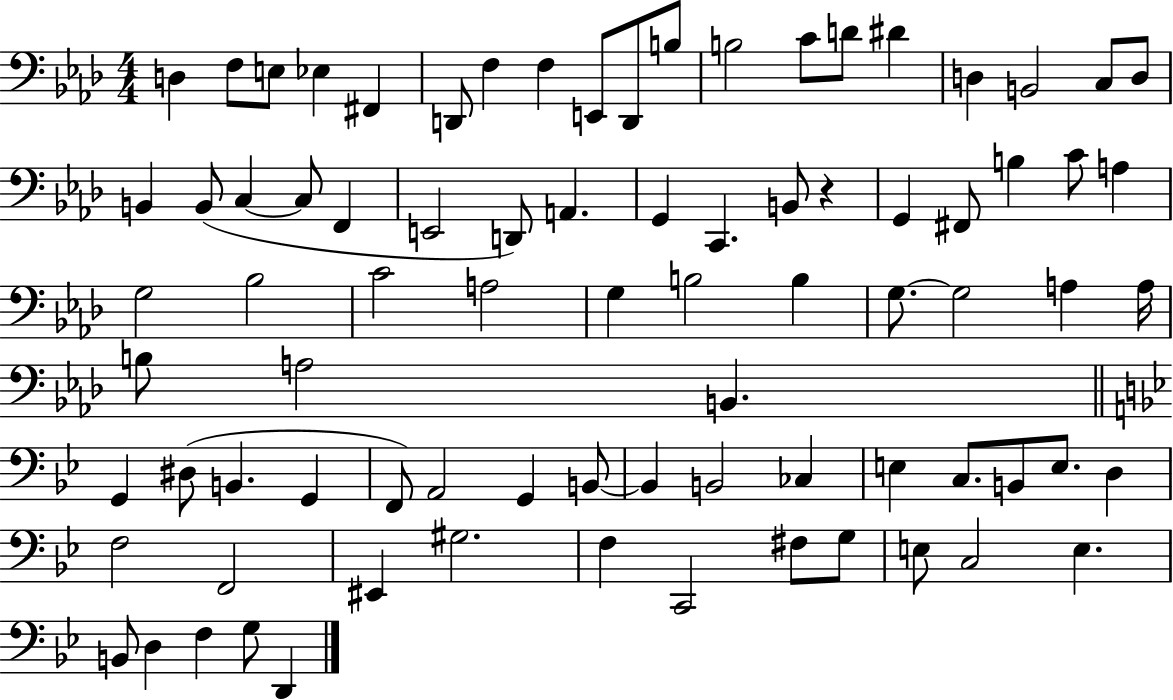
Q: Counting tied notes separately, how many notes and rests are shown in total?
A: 82